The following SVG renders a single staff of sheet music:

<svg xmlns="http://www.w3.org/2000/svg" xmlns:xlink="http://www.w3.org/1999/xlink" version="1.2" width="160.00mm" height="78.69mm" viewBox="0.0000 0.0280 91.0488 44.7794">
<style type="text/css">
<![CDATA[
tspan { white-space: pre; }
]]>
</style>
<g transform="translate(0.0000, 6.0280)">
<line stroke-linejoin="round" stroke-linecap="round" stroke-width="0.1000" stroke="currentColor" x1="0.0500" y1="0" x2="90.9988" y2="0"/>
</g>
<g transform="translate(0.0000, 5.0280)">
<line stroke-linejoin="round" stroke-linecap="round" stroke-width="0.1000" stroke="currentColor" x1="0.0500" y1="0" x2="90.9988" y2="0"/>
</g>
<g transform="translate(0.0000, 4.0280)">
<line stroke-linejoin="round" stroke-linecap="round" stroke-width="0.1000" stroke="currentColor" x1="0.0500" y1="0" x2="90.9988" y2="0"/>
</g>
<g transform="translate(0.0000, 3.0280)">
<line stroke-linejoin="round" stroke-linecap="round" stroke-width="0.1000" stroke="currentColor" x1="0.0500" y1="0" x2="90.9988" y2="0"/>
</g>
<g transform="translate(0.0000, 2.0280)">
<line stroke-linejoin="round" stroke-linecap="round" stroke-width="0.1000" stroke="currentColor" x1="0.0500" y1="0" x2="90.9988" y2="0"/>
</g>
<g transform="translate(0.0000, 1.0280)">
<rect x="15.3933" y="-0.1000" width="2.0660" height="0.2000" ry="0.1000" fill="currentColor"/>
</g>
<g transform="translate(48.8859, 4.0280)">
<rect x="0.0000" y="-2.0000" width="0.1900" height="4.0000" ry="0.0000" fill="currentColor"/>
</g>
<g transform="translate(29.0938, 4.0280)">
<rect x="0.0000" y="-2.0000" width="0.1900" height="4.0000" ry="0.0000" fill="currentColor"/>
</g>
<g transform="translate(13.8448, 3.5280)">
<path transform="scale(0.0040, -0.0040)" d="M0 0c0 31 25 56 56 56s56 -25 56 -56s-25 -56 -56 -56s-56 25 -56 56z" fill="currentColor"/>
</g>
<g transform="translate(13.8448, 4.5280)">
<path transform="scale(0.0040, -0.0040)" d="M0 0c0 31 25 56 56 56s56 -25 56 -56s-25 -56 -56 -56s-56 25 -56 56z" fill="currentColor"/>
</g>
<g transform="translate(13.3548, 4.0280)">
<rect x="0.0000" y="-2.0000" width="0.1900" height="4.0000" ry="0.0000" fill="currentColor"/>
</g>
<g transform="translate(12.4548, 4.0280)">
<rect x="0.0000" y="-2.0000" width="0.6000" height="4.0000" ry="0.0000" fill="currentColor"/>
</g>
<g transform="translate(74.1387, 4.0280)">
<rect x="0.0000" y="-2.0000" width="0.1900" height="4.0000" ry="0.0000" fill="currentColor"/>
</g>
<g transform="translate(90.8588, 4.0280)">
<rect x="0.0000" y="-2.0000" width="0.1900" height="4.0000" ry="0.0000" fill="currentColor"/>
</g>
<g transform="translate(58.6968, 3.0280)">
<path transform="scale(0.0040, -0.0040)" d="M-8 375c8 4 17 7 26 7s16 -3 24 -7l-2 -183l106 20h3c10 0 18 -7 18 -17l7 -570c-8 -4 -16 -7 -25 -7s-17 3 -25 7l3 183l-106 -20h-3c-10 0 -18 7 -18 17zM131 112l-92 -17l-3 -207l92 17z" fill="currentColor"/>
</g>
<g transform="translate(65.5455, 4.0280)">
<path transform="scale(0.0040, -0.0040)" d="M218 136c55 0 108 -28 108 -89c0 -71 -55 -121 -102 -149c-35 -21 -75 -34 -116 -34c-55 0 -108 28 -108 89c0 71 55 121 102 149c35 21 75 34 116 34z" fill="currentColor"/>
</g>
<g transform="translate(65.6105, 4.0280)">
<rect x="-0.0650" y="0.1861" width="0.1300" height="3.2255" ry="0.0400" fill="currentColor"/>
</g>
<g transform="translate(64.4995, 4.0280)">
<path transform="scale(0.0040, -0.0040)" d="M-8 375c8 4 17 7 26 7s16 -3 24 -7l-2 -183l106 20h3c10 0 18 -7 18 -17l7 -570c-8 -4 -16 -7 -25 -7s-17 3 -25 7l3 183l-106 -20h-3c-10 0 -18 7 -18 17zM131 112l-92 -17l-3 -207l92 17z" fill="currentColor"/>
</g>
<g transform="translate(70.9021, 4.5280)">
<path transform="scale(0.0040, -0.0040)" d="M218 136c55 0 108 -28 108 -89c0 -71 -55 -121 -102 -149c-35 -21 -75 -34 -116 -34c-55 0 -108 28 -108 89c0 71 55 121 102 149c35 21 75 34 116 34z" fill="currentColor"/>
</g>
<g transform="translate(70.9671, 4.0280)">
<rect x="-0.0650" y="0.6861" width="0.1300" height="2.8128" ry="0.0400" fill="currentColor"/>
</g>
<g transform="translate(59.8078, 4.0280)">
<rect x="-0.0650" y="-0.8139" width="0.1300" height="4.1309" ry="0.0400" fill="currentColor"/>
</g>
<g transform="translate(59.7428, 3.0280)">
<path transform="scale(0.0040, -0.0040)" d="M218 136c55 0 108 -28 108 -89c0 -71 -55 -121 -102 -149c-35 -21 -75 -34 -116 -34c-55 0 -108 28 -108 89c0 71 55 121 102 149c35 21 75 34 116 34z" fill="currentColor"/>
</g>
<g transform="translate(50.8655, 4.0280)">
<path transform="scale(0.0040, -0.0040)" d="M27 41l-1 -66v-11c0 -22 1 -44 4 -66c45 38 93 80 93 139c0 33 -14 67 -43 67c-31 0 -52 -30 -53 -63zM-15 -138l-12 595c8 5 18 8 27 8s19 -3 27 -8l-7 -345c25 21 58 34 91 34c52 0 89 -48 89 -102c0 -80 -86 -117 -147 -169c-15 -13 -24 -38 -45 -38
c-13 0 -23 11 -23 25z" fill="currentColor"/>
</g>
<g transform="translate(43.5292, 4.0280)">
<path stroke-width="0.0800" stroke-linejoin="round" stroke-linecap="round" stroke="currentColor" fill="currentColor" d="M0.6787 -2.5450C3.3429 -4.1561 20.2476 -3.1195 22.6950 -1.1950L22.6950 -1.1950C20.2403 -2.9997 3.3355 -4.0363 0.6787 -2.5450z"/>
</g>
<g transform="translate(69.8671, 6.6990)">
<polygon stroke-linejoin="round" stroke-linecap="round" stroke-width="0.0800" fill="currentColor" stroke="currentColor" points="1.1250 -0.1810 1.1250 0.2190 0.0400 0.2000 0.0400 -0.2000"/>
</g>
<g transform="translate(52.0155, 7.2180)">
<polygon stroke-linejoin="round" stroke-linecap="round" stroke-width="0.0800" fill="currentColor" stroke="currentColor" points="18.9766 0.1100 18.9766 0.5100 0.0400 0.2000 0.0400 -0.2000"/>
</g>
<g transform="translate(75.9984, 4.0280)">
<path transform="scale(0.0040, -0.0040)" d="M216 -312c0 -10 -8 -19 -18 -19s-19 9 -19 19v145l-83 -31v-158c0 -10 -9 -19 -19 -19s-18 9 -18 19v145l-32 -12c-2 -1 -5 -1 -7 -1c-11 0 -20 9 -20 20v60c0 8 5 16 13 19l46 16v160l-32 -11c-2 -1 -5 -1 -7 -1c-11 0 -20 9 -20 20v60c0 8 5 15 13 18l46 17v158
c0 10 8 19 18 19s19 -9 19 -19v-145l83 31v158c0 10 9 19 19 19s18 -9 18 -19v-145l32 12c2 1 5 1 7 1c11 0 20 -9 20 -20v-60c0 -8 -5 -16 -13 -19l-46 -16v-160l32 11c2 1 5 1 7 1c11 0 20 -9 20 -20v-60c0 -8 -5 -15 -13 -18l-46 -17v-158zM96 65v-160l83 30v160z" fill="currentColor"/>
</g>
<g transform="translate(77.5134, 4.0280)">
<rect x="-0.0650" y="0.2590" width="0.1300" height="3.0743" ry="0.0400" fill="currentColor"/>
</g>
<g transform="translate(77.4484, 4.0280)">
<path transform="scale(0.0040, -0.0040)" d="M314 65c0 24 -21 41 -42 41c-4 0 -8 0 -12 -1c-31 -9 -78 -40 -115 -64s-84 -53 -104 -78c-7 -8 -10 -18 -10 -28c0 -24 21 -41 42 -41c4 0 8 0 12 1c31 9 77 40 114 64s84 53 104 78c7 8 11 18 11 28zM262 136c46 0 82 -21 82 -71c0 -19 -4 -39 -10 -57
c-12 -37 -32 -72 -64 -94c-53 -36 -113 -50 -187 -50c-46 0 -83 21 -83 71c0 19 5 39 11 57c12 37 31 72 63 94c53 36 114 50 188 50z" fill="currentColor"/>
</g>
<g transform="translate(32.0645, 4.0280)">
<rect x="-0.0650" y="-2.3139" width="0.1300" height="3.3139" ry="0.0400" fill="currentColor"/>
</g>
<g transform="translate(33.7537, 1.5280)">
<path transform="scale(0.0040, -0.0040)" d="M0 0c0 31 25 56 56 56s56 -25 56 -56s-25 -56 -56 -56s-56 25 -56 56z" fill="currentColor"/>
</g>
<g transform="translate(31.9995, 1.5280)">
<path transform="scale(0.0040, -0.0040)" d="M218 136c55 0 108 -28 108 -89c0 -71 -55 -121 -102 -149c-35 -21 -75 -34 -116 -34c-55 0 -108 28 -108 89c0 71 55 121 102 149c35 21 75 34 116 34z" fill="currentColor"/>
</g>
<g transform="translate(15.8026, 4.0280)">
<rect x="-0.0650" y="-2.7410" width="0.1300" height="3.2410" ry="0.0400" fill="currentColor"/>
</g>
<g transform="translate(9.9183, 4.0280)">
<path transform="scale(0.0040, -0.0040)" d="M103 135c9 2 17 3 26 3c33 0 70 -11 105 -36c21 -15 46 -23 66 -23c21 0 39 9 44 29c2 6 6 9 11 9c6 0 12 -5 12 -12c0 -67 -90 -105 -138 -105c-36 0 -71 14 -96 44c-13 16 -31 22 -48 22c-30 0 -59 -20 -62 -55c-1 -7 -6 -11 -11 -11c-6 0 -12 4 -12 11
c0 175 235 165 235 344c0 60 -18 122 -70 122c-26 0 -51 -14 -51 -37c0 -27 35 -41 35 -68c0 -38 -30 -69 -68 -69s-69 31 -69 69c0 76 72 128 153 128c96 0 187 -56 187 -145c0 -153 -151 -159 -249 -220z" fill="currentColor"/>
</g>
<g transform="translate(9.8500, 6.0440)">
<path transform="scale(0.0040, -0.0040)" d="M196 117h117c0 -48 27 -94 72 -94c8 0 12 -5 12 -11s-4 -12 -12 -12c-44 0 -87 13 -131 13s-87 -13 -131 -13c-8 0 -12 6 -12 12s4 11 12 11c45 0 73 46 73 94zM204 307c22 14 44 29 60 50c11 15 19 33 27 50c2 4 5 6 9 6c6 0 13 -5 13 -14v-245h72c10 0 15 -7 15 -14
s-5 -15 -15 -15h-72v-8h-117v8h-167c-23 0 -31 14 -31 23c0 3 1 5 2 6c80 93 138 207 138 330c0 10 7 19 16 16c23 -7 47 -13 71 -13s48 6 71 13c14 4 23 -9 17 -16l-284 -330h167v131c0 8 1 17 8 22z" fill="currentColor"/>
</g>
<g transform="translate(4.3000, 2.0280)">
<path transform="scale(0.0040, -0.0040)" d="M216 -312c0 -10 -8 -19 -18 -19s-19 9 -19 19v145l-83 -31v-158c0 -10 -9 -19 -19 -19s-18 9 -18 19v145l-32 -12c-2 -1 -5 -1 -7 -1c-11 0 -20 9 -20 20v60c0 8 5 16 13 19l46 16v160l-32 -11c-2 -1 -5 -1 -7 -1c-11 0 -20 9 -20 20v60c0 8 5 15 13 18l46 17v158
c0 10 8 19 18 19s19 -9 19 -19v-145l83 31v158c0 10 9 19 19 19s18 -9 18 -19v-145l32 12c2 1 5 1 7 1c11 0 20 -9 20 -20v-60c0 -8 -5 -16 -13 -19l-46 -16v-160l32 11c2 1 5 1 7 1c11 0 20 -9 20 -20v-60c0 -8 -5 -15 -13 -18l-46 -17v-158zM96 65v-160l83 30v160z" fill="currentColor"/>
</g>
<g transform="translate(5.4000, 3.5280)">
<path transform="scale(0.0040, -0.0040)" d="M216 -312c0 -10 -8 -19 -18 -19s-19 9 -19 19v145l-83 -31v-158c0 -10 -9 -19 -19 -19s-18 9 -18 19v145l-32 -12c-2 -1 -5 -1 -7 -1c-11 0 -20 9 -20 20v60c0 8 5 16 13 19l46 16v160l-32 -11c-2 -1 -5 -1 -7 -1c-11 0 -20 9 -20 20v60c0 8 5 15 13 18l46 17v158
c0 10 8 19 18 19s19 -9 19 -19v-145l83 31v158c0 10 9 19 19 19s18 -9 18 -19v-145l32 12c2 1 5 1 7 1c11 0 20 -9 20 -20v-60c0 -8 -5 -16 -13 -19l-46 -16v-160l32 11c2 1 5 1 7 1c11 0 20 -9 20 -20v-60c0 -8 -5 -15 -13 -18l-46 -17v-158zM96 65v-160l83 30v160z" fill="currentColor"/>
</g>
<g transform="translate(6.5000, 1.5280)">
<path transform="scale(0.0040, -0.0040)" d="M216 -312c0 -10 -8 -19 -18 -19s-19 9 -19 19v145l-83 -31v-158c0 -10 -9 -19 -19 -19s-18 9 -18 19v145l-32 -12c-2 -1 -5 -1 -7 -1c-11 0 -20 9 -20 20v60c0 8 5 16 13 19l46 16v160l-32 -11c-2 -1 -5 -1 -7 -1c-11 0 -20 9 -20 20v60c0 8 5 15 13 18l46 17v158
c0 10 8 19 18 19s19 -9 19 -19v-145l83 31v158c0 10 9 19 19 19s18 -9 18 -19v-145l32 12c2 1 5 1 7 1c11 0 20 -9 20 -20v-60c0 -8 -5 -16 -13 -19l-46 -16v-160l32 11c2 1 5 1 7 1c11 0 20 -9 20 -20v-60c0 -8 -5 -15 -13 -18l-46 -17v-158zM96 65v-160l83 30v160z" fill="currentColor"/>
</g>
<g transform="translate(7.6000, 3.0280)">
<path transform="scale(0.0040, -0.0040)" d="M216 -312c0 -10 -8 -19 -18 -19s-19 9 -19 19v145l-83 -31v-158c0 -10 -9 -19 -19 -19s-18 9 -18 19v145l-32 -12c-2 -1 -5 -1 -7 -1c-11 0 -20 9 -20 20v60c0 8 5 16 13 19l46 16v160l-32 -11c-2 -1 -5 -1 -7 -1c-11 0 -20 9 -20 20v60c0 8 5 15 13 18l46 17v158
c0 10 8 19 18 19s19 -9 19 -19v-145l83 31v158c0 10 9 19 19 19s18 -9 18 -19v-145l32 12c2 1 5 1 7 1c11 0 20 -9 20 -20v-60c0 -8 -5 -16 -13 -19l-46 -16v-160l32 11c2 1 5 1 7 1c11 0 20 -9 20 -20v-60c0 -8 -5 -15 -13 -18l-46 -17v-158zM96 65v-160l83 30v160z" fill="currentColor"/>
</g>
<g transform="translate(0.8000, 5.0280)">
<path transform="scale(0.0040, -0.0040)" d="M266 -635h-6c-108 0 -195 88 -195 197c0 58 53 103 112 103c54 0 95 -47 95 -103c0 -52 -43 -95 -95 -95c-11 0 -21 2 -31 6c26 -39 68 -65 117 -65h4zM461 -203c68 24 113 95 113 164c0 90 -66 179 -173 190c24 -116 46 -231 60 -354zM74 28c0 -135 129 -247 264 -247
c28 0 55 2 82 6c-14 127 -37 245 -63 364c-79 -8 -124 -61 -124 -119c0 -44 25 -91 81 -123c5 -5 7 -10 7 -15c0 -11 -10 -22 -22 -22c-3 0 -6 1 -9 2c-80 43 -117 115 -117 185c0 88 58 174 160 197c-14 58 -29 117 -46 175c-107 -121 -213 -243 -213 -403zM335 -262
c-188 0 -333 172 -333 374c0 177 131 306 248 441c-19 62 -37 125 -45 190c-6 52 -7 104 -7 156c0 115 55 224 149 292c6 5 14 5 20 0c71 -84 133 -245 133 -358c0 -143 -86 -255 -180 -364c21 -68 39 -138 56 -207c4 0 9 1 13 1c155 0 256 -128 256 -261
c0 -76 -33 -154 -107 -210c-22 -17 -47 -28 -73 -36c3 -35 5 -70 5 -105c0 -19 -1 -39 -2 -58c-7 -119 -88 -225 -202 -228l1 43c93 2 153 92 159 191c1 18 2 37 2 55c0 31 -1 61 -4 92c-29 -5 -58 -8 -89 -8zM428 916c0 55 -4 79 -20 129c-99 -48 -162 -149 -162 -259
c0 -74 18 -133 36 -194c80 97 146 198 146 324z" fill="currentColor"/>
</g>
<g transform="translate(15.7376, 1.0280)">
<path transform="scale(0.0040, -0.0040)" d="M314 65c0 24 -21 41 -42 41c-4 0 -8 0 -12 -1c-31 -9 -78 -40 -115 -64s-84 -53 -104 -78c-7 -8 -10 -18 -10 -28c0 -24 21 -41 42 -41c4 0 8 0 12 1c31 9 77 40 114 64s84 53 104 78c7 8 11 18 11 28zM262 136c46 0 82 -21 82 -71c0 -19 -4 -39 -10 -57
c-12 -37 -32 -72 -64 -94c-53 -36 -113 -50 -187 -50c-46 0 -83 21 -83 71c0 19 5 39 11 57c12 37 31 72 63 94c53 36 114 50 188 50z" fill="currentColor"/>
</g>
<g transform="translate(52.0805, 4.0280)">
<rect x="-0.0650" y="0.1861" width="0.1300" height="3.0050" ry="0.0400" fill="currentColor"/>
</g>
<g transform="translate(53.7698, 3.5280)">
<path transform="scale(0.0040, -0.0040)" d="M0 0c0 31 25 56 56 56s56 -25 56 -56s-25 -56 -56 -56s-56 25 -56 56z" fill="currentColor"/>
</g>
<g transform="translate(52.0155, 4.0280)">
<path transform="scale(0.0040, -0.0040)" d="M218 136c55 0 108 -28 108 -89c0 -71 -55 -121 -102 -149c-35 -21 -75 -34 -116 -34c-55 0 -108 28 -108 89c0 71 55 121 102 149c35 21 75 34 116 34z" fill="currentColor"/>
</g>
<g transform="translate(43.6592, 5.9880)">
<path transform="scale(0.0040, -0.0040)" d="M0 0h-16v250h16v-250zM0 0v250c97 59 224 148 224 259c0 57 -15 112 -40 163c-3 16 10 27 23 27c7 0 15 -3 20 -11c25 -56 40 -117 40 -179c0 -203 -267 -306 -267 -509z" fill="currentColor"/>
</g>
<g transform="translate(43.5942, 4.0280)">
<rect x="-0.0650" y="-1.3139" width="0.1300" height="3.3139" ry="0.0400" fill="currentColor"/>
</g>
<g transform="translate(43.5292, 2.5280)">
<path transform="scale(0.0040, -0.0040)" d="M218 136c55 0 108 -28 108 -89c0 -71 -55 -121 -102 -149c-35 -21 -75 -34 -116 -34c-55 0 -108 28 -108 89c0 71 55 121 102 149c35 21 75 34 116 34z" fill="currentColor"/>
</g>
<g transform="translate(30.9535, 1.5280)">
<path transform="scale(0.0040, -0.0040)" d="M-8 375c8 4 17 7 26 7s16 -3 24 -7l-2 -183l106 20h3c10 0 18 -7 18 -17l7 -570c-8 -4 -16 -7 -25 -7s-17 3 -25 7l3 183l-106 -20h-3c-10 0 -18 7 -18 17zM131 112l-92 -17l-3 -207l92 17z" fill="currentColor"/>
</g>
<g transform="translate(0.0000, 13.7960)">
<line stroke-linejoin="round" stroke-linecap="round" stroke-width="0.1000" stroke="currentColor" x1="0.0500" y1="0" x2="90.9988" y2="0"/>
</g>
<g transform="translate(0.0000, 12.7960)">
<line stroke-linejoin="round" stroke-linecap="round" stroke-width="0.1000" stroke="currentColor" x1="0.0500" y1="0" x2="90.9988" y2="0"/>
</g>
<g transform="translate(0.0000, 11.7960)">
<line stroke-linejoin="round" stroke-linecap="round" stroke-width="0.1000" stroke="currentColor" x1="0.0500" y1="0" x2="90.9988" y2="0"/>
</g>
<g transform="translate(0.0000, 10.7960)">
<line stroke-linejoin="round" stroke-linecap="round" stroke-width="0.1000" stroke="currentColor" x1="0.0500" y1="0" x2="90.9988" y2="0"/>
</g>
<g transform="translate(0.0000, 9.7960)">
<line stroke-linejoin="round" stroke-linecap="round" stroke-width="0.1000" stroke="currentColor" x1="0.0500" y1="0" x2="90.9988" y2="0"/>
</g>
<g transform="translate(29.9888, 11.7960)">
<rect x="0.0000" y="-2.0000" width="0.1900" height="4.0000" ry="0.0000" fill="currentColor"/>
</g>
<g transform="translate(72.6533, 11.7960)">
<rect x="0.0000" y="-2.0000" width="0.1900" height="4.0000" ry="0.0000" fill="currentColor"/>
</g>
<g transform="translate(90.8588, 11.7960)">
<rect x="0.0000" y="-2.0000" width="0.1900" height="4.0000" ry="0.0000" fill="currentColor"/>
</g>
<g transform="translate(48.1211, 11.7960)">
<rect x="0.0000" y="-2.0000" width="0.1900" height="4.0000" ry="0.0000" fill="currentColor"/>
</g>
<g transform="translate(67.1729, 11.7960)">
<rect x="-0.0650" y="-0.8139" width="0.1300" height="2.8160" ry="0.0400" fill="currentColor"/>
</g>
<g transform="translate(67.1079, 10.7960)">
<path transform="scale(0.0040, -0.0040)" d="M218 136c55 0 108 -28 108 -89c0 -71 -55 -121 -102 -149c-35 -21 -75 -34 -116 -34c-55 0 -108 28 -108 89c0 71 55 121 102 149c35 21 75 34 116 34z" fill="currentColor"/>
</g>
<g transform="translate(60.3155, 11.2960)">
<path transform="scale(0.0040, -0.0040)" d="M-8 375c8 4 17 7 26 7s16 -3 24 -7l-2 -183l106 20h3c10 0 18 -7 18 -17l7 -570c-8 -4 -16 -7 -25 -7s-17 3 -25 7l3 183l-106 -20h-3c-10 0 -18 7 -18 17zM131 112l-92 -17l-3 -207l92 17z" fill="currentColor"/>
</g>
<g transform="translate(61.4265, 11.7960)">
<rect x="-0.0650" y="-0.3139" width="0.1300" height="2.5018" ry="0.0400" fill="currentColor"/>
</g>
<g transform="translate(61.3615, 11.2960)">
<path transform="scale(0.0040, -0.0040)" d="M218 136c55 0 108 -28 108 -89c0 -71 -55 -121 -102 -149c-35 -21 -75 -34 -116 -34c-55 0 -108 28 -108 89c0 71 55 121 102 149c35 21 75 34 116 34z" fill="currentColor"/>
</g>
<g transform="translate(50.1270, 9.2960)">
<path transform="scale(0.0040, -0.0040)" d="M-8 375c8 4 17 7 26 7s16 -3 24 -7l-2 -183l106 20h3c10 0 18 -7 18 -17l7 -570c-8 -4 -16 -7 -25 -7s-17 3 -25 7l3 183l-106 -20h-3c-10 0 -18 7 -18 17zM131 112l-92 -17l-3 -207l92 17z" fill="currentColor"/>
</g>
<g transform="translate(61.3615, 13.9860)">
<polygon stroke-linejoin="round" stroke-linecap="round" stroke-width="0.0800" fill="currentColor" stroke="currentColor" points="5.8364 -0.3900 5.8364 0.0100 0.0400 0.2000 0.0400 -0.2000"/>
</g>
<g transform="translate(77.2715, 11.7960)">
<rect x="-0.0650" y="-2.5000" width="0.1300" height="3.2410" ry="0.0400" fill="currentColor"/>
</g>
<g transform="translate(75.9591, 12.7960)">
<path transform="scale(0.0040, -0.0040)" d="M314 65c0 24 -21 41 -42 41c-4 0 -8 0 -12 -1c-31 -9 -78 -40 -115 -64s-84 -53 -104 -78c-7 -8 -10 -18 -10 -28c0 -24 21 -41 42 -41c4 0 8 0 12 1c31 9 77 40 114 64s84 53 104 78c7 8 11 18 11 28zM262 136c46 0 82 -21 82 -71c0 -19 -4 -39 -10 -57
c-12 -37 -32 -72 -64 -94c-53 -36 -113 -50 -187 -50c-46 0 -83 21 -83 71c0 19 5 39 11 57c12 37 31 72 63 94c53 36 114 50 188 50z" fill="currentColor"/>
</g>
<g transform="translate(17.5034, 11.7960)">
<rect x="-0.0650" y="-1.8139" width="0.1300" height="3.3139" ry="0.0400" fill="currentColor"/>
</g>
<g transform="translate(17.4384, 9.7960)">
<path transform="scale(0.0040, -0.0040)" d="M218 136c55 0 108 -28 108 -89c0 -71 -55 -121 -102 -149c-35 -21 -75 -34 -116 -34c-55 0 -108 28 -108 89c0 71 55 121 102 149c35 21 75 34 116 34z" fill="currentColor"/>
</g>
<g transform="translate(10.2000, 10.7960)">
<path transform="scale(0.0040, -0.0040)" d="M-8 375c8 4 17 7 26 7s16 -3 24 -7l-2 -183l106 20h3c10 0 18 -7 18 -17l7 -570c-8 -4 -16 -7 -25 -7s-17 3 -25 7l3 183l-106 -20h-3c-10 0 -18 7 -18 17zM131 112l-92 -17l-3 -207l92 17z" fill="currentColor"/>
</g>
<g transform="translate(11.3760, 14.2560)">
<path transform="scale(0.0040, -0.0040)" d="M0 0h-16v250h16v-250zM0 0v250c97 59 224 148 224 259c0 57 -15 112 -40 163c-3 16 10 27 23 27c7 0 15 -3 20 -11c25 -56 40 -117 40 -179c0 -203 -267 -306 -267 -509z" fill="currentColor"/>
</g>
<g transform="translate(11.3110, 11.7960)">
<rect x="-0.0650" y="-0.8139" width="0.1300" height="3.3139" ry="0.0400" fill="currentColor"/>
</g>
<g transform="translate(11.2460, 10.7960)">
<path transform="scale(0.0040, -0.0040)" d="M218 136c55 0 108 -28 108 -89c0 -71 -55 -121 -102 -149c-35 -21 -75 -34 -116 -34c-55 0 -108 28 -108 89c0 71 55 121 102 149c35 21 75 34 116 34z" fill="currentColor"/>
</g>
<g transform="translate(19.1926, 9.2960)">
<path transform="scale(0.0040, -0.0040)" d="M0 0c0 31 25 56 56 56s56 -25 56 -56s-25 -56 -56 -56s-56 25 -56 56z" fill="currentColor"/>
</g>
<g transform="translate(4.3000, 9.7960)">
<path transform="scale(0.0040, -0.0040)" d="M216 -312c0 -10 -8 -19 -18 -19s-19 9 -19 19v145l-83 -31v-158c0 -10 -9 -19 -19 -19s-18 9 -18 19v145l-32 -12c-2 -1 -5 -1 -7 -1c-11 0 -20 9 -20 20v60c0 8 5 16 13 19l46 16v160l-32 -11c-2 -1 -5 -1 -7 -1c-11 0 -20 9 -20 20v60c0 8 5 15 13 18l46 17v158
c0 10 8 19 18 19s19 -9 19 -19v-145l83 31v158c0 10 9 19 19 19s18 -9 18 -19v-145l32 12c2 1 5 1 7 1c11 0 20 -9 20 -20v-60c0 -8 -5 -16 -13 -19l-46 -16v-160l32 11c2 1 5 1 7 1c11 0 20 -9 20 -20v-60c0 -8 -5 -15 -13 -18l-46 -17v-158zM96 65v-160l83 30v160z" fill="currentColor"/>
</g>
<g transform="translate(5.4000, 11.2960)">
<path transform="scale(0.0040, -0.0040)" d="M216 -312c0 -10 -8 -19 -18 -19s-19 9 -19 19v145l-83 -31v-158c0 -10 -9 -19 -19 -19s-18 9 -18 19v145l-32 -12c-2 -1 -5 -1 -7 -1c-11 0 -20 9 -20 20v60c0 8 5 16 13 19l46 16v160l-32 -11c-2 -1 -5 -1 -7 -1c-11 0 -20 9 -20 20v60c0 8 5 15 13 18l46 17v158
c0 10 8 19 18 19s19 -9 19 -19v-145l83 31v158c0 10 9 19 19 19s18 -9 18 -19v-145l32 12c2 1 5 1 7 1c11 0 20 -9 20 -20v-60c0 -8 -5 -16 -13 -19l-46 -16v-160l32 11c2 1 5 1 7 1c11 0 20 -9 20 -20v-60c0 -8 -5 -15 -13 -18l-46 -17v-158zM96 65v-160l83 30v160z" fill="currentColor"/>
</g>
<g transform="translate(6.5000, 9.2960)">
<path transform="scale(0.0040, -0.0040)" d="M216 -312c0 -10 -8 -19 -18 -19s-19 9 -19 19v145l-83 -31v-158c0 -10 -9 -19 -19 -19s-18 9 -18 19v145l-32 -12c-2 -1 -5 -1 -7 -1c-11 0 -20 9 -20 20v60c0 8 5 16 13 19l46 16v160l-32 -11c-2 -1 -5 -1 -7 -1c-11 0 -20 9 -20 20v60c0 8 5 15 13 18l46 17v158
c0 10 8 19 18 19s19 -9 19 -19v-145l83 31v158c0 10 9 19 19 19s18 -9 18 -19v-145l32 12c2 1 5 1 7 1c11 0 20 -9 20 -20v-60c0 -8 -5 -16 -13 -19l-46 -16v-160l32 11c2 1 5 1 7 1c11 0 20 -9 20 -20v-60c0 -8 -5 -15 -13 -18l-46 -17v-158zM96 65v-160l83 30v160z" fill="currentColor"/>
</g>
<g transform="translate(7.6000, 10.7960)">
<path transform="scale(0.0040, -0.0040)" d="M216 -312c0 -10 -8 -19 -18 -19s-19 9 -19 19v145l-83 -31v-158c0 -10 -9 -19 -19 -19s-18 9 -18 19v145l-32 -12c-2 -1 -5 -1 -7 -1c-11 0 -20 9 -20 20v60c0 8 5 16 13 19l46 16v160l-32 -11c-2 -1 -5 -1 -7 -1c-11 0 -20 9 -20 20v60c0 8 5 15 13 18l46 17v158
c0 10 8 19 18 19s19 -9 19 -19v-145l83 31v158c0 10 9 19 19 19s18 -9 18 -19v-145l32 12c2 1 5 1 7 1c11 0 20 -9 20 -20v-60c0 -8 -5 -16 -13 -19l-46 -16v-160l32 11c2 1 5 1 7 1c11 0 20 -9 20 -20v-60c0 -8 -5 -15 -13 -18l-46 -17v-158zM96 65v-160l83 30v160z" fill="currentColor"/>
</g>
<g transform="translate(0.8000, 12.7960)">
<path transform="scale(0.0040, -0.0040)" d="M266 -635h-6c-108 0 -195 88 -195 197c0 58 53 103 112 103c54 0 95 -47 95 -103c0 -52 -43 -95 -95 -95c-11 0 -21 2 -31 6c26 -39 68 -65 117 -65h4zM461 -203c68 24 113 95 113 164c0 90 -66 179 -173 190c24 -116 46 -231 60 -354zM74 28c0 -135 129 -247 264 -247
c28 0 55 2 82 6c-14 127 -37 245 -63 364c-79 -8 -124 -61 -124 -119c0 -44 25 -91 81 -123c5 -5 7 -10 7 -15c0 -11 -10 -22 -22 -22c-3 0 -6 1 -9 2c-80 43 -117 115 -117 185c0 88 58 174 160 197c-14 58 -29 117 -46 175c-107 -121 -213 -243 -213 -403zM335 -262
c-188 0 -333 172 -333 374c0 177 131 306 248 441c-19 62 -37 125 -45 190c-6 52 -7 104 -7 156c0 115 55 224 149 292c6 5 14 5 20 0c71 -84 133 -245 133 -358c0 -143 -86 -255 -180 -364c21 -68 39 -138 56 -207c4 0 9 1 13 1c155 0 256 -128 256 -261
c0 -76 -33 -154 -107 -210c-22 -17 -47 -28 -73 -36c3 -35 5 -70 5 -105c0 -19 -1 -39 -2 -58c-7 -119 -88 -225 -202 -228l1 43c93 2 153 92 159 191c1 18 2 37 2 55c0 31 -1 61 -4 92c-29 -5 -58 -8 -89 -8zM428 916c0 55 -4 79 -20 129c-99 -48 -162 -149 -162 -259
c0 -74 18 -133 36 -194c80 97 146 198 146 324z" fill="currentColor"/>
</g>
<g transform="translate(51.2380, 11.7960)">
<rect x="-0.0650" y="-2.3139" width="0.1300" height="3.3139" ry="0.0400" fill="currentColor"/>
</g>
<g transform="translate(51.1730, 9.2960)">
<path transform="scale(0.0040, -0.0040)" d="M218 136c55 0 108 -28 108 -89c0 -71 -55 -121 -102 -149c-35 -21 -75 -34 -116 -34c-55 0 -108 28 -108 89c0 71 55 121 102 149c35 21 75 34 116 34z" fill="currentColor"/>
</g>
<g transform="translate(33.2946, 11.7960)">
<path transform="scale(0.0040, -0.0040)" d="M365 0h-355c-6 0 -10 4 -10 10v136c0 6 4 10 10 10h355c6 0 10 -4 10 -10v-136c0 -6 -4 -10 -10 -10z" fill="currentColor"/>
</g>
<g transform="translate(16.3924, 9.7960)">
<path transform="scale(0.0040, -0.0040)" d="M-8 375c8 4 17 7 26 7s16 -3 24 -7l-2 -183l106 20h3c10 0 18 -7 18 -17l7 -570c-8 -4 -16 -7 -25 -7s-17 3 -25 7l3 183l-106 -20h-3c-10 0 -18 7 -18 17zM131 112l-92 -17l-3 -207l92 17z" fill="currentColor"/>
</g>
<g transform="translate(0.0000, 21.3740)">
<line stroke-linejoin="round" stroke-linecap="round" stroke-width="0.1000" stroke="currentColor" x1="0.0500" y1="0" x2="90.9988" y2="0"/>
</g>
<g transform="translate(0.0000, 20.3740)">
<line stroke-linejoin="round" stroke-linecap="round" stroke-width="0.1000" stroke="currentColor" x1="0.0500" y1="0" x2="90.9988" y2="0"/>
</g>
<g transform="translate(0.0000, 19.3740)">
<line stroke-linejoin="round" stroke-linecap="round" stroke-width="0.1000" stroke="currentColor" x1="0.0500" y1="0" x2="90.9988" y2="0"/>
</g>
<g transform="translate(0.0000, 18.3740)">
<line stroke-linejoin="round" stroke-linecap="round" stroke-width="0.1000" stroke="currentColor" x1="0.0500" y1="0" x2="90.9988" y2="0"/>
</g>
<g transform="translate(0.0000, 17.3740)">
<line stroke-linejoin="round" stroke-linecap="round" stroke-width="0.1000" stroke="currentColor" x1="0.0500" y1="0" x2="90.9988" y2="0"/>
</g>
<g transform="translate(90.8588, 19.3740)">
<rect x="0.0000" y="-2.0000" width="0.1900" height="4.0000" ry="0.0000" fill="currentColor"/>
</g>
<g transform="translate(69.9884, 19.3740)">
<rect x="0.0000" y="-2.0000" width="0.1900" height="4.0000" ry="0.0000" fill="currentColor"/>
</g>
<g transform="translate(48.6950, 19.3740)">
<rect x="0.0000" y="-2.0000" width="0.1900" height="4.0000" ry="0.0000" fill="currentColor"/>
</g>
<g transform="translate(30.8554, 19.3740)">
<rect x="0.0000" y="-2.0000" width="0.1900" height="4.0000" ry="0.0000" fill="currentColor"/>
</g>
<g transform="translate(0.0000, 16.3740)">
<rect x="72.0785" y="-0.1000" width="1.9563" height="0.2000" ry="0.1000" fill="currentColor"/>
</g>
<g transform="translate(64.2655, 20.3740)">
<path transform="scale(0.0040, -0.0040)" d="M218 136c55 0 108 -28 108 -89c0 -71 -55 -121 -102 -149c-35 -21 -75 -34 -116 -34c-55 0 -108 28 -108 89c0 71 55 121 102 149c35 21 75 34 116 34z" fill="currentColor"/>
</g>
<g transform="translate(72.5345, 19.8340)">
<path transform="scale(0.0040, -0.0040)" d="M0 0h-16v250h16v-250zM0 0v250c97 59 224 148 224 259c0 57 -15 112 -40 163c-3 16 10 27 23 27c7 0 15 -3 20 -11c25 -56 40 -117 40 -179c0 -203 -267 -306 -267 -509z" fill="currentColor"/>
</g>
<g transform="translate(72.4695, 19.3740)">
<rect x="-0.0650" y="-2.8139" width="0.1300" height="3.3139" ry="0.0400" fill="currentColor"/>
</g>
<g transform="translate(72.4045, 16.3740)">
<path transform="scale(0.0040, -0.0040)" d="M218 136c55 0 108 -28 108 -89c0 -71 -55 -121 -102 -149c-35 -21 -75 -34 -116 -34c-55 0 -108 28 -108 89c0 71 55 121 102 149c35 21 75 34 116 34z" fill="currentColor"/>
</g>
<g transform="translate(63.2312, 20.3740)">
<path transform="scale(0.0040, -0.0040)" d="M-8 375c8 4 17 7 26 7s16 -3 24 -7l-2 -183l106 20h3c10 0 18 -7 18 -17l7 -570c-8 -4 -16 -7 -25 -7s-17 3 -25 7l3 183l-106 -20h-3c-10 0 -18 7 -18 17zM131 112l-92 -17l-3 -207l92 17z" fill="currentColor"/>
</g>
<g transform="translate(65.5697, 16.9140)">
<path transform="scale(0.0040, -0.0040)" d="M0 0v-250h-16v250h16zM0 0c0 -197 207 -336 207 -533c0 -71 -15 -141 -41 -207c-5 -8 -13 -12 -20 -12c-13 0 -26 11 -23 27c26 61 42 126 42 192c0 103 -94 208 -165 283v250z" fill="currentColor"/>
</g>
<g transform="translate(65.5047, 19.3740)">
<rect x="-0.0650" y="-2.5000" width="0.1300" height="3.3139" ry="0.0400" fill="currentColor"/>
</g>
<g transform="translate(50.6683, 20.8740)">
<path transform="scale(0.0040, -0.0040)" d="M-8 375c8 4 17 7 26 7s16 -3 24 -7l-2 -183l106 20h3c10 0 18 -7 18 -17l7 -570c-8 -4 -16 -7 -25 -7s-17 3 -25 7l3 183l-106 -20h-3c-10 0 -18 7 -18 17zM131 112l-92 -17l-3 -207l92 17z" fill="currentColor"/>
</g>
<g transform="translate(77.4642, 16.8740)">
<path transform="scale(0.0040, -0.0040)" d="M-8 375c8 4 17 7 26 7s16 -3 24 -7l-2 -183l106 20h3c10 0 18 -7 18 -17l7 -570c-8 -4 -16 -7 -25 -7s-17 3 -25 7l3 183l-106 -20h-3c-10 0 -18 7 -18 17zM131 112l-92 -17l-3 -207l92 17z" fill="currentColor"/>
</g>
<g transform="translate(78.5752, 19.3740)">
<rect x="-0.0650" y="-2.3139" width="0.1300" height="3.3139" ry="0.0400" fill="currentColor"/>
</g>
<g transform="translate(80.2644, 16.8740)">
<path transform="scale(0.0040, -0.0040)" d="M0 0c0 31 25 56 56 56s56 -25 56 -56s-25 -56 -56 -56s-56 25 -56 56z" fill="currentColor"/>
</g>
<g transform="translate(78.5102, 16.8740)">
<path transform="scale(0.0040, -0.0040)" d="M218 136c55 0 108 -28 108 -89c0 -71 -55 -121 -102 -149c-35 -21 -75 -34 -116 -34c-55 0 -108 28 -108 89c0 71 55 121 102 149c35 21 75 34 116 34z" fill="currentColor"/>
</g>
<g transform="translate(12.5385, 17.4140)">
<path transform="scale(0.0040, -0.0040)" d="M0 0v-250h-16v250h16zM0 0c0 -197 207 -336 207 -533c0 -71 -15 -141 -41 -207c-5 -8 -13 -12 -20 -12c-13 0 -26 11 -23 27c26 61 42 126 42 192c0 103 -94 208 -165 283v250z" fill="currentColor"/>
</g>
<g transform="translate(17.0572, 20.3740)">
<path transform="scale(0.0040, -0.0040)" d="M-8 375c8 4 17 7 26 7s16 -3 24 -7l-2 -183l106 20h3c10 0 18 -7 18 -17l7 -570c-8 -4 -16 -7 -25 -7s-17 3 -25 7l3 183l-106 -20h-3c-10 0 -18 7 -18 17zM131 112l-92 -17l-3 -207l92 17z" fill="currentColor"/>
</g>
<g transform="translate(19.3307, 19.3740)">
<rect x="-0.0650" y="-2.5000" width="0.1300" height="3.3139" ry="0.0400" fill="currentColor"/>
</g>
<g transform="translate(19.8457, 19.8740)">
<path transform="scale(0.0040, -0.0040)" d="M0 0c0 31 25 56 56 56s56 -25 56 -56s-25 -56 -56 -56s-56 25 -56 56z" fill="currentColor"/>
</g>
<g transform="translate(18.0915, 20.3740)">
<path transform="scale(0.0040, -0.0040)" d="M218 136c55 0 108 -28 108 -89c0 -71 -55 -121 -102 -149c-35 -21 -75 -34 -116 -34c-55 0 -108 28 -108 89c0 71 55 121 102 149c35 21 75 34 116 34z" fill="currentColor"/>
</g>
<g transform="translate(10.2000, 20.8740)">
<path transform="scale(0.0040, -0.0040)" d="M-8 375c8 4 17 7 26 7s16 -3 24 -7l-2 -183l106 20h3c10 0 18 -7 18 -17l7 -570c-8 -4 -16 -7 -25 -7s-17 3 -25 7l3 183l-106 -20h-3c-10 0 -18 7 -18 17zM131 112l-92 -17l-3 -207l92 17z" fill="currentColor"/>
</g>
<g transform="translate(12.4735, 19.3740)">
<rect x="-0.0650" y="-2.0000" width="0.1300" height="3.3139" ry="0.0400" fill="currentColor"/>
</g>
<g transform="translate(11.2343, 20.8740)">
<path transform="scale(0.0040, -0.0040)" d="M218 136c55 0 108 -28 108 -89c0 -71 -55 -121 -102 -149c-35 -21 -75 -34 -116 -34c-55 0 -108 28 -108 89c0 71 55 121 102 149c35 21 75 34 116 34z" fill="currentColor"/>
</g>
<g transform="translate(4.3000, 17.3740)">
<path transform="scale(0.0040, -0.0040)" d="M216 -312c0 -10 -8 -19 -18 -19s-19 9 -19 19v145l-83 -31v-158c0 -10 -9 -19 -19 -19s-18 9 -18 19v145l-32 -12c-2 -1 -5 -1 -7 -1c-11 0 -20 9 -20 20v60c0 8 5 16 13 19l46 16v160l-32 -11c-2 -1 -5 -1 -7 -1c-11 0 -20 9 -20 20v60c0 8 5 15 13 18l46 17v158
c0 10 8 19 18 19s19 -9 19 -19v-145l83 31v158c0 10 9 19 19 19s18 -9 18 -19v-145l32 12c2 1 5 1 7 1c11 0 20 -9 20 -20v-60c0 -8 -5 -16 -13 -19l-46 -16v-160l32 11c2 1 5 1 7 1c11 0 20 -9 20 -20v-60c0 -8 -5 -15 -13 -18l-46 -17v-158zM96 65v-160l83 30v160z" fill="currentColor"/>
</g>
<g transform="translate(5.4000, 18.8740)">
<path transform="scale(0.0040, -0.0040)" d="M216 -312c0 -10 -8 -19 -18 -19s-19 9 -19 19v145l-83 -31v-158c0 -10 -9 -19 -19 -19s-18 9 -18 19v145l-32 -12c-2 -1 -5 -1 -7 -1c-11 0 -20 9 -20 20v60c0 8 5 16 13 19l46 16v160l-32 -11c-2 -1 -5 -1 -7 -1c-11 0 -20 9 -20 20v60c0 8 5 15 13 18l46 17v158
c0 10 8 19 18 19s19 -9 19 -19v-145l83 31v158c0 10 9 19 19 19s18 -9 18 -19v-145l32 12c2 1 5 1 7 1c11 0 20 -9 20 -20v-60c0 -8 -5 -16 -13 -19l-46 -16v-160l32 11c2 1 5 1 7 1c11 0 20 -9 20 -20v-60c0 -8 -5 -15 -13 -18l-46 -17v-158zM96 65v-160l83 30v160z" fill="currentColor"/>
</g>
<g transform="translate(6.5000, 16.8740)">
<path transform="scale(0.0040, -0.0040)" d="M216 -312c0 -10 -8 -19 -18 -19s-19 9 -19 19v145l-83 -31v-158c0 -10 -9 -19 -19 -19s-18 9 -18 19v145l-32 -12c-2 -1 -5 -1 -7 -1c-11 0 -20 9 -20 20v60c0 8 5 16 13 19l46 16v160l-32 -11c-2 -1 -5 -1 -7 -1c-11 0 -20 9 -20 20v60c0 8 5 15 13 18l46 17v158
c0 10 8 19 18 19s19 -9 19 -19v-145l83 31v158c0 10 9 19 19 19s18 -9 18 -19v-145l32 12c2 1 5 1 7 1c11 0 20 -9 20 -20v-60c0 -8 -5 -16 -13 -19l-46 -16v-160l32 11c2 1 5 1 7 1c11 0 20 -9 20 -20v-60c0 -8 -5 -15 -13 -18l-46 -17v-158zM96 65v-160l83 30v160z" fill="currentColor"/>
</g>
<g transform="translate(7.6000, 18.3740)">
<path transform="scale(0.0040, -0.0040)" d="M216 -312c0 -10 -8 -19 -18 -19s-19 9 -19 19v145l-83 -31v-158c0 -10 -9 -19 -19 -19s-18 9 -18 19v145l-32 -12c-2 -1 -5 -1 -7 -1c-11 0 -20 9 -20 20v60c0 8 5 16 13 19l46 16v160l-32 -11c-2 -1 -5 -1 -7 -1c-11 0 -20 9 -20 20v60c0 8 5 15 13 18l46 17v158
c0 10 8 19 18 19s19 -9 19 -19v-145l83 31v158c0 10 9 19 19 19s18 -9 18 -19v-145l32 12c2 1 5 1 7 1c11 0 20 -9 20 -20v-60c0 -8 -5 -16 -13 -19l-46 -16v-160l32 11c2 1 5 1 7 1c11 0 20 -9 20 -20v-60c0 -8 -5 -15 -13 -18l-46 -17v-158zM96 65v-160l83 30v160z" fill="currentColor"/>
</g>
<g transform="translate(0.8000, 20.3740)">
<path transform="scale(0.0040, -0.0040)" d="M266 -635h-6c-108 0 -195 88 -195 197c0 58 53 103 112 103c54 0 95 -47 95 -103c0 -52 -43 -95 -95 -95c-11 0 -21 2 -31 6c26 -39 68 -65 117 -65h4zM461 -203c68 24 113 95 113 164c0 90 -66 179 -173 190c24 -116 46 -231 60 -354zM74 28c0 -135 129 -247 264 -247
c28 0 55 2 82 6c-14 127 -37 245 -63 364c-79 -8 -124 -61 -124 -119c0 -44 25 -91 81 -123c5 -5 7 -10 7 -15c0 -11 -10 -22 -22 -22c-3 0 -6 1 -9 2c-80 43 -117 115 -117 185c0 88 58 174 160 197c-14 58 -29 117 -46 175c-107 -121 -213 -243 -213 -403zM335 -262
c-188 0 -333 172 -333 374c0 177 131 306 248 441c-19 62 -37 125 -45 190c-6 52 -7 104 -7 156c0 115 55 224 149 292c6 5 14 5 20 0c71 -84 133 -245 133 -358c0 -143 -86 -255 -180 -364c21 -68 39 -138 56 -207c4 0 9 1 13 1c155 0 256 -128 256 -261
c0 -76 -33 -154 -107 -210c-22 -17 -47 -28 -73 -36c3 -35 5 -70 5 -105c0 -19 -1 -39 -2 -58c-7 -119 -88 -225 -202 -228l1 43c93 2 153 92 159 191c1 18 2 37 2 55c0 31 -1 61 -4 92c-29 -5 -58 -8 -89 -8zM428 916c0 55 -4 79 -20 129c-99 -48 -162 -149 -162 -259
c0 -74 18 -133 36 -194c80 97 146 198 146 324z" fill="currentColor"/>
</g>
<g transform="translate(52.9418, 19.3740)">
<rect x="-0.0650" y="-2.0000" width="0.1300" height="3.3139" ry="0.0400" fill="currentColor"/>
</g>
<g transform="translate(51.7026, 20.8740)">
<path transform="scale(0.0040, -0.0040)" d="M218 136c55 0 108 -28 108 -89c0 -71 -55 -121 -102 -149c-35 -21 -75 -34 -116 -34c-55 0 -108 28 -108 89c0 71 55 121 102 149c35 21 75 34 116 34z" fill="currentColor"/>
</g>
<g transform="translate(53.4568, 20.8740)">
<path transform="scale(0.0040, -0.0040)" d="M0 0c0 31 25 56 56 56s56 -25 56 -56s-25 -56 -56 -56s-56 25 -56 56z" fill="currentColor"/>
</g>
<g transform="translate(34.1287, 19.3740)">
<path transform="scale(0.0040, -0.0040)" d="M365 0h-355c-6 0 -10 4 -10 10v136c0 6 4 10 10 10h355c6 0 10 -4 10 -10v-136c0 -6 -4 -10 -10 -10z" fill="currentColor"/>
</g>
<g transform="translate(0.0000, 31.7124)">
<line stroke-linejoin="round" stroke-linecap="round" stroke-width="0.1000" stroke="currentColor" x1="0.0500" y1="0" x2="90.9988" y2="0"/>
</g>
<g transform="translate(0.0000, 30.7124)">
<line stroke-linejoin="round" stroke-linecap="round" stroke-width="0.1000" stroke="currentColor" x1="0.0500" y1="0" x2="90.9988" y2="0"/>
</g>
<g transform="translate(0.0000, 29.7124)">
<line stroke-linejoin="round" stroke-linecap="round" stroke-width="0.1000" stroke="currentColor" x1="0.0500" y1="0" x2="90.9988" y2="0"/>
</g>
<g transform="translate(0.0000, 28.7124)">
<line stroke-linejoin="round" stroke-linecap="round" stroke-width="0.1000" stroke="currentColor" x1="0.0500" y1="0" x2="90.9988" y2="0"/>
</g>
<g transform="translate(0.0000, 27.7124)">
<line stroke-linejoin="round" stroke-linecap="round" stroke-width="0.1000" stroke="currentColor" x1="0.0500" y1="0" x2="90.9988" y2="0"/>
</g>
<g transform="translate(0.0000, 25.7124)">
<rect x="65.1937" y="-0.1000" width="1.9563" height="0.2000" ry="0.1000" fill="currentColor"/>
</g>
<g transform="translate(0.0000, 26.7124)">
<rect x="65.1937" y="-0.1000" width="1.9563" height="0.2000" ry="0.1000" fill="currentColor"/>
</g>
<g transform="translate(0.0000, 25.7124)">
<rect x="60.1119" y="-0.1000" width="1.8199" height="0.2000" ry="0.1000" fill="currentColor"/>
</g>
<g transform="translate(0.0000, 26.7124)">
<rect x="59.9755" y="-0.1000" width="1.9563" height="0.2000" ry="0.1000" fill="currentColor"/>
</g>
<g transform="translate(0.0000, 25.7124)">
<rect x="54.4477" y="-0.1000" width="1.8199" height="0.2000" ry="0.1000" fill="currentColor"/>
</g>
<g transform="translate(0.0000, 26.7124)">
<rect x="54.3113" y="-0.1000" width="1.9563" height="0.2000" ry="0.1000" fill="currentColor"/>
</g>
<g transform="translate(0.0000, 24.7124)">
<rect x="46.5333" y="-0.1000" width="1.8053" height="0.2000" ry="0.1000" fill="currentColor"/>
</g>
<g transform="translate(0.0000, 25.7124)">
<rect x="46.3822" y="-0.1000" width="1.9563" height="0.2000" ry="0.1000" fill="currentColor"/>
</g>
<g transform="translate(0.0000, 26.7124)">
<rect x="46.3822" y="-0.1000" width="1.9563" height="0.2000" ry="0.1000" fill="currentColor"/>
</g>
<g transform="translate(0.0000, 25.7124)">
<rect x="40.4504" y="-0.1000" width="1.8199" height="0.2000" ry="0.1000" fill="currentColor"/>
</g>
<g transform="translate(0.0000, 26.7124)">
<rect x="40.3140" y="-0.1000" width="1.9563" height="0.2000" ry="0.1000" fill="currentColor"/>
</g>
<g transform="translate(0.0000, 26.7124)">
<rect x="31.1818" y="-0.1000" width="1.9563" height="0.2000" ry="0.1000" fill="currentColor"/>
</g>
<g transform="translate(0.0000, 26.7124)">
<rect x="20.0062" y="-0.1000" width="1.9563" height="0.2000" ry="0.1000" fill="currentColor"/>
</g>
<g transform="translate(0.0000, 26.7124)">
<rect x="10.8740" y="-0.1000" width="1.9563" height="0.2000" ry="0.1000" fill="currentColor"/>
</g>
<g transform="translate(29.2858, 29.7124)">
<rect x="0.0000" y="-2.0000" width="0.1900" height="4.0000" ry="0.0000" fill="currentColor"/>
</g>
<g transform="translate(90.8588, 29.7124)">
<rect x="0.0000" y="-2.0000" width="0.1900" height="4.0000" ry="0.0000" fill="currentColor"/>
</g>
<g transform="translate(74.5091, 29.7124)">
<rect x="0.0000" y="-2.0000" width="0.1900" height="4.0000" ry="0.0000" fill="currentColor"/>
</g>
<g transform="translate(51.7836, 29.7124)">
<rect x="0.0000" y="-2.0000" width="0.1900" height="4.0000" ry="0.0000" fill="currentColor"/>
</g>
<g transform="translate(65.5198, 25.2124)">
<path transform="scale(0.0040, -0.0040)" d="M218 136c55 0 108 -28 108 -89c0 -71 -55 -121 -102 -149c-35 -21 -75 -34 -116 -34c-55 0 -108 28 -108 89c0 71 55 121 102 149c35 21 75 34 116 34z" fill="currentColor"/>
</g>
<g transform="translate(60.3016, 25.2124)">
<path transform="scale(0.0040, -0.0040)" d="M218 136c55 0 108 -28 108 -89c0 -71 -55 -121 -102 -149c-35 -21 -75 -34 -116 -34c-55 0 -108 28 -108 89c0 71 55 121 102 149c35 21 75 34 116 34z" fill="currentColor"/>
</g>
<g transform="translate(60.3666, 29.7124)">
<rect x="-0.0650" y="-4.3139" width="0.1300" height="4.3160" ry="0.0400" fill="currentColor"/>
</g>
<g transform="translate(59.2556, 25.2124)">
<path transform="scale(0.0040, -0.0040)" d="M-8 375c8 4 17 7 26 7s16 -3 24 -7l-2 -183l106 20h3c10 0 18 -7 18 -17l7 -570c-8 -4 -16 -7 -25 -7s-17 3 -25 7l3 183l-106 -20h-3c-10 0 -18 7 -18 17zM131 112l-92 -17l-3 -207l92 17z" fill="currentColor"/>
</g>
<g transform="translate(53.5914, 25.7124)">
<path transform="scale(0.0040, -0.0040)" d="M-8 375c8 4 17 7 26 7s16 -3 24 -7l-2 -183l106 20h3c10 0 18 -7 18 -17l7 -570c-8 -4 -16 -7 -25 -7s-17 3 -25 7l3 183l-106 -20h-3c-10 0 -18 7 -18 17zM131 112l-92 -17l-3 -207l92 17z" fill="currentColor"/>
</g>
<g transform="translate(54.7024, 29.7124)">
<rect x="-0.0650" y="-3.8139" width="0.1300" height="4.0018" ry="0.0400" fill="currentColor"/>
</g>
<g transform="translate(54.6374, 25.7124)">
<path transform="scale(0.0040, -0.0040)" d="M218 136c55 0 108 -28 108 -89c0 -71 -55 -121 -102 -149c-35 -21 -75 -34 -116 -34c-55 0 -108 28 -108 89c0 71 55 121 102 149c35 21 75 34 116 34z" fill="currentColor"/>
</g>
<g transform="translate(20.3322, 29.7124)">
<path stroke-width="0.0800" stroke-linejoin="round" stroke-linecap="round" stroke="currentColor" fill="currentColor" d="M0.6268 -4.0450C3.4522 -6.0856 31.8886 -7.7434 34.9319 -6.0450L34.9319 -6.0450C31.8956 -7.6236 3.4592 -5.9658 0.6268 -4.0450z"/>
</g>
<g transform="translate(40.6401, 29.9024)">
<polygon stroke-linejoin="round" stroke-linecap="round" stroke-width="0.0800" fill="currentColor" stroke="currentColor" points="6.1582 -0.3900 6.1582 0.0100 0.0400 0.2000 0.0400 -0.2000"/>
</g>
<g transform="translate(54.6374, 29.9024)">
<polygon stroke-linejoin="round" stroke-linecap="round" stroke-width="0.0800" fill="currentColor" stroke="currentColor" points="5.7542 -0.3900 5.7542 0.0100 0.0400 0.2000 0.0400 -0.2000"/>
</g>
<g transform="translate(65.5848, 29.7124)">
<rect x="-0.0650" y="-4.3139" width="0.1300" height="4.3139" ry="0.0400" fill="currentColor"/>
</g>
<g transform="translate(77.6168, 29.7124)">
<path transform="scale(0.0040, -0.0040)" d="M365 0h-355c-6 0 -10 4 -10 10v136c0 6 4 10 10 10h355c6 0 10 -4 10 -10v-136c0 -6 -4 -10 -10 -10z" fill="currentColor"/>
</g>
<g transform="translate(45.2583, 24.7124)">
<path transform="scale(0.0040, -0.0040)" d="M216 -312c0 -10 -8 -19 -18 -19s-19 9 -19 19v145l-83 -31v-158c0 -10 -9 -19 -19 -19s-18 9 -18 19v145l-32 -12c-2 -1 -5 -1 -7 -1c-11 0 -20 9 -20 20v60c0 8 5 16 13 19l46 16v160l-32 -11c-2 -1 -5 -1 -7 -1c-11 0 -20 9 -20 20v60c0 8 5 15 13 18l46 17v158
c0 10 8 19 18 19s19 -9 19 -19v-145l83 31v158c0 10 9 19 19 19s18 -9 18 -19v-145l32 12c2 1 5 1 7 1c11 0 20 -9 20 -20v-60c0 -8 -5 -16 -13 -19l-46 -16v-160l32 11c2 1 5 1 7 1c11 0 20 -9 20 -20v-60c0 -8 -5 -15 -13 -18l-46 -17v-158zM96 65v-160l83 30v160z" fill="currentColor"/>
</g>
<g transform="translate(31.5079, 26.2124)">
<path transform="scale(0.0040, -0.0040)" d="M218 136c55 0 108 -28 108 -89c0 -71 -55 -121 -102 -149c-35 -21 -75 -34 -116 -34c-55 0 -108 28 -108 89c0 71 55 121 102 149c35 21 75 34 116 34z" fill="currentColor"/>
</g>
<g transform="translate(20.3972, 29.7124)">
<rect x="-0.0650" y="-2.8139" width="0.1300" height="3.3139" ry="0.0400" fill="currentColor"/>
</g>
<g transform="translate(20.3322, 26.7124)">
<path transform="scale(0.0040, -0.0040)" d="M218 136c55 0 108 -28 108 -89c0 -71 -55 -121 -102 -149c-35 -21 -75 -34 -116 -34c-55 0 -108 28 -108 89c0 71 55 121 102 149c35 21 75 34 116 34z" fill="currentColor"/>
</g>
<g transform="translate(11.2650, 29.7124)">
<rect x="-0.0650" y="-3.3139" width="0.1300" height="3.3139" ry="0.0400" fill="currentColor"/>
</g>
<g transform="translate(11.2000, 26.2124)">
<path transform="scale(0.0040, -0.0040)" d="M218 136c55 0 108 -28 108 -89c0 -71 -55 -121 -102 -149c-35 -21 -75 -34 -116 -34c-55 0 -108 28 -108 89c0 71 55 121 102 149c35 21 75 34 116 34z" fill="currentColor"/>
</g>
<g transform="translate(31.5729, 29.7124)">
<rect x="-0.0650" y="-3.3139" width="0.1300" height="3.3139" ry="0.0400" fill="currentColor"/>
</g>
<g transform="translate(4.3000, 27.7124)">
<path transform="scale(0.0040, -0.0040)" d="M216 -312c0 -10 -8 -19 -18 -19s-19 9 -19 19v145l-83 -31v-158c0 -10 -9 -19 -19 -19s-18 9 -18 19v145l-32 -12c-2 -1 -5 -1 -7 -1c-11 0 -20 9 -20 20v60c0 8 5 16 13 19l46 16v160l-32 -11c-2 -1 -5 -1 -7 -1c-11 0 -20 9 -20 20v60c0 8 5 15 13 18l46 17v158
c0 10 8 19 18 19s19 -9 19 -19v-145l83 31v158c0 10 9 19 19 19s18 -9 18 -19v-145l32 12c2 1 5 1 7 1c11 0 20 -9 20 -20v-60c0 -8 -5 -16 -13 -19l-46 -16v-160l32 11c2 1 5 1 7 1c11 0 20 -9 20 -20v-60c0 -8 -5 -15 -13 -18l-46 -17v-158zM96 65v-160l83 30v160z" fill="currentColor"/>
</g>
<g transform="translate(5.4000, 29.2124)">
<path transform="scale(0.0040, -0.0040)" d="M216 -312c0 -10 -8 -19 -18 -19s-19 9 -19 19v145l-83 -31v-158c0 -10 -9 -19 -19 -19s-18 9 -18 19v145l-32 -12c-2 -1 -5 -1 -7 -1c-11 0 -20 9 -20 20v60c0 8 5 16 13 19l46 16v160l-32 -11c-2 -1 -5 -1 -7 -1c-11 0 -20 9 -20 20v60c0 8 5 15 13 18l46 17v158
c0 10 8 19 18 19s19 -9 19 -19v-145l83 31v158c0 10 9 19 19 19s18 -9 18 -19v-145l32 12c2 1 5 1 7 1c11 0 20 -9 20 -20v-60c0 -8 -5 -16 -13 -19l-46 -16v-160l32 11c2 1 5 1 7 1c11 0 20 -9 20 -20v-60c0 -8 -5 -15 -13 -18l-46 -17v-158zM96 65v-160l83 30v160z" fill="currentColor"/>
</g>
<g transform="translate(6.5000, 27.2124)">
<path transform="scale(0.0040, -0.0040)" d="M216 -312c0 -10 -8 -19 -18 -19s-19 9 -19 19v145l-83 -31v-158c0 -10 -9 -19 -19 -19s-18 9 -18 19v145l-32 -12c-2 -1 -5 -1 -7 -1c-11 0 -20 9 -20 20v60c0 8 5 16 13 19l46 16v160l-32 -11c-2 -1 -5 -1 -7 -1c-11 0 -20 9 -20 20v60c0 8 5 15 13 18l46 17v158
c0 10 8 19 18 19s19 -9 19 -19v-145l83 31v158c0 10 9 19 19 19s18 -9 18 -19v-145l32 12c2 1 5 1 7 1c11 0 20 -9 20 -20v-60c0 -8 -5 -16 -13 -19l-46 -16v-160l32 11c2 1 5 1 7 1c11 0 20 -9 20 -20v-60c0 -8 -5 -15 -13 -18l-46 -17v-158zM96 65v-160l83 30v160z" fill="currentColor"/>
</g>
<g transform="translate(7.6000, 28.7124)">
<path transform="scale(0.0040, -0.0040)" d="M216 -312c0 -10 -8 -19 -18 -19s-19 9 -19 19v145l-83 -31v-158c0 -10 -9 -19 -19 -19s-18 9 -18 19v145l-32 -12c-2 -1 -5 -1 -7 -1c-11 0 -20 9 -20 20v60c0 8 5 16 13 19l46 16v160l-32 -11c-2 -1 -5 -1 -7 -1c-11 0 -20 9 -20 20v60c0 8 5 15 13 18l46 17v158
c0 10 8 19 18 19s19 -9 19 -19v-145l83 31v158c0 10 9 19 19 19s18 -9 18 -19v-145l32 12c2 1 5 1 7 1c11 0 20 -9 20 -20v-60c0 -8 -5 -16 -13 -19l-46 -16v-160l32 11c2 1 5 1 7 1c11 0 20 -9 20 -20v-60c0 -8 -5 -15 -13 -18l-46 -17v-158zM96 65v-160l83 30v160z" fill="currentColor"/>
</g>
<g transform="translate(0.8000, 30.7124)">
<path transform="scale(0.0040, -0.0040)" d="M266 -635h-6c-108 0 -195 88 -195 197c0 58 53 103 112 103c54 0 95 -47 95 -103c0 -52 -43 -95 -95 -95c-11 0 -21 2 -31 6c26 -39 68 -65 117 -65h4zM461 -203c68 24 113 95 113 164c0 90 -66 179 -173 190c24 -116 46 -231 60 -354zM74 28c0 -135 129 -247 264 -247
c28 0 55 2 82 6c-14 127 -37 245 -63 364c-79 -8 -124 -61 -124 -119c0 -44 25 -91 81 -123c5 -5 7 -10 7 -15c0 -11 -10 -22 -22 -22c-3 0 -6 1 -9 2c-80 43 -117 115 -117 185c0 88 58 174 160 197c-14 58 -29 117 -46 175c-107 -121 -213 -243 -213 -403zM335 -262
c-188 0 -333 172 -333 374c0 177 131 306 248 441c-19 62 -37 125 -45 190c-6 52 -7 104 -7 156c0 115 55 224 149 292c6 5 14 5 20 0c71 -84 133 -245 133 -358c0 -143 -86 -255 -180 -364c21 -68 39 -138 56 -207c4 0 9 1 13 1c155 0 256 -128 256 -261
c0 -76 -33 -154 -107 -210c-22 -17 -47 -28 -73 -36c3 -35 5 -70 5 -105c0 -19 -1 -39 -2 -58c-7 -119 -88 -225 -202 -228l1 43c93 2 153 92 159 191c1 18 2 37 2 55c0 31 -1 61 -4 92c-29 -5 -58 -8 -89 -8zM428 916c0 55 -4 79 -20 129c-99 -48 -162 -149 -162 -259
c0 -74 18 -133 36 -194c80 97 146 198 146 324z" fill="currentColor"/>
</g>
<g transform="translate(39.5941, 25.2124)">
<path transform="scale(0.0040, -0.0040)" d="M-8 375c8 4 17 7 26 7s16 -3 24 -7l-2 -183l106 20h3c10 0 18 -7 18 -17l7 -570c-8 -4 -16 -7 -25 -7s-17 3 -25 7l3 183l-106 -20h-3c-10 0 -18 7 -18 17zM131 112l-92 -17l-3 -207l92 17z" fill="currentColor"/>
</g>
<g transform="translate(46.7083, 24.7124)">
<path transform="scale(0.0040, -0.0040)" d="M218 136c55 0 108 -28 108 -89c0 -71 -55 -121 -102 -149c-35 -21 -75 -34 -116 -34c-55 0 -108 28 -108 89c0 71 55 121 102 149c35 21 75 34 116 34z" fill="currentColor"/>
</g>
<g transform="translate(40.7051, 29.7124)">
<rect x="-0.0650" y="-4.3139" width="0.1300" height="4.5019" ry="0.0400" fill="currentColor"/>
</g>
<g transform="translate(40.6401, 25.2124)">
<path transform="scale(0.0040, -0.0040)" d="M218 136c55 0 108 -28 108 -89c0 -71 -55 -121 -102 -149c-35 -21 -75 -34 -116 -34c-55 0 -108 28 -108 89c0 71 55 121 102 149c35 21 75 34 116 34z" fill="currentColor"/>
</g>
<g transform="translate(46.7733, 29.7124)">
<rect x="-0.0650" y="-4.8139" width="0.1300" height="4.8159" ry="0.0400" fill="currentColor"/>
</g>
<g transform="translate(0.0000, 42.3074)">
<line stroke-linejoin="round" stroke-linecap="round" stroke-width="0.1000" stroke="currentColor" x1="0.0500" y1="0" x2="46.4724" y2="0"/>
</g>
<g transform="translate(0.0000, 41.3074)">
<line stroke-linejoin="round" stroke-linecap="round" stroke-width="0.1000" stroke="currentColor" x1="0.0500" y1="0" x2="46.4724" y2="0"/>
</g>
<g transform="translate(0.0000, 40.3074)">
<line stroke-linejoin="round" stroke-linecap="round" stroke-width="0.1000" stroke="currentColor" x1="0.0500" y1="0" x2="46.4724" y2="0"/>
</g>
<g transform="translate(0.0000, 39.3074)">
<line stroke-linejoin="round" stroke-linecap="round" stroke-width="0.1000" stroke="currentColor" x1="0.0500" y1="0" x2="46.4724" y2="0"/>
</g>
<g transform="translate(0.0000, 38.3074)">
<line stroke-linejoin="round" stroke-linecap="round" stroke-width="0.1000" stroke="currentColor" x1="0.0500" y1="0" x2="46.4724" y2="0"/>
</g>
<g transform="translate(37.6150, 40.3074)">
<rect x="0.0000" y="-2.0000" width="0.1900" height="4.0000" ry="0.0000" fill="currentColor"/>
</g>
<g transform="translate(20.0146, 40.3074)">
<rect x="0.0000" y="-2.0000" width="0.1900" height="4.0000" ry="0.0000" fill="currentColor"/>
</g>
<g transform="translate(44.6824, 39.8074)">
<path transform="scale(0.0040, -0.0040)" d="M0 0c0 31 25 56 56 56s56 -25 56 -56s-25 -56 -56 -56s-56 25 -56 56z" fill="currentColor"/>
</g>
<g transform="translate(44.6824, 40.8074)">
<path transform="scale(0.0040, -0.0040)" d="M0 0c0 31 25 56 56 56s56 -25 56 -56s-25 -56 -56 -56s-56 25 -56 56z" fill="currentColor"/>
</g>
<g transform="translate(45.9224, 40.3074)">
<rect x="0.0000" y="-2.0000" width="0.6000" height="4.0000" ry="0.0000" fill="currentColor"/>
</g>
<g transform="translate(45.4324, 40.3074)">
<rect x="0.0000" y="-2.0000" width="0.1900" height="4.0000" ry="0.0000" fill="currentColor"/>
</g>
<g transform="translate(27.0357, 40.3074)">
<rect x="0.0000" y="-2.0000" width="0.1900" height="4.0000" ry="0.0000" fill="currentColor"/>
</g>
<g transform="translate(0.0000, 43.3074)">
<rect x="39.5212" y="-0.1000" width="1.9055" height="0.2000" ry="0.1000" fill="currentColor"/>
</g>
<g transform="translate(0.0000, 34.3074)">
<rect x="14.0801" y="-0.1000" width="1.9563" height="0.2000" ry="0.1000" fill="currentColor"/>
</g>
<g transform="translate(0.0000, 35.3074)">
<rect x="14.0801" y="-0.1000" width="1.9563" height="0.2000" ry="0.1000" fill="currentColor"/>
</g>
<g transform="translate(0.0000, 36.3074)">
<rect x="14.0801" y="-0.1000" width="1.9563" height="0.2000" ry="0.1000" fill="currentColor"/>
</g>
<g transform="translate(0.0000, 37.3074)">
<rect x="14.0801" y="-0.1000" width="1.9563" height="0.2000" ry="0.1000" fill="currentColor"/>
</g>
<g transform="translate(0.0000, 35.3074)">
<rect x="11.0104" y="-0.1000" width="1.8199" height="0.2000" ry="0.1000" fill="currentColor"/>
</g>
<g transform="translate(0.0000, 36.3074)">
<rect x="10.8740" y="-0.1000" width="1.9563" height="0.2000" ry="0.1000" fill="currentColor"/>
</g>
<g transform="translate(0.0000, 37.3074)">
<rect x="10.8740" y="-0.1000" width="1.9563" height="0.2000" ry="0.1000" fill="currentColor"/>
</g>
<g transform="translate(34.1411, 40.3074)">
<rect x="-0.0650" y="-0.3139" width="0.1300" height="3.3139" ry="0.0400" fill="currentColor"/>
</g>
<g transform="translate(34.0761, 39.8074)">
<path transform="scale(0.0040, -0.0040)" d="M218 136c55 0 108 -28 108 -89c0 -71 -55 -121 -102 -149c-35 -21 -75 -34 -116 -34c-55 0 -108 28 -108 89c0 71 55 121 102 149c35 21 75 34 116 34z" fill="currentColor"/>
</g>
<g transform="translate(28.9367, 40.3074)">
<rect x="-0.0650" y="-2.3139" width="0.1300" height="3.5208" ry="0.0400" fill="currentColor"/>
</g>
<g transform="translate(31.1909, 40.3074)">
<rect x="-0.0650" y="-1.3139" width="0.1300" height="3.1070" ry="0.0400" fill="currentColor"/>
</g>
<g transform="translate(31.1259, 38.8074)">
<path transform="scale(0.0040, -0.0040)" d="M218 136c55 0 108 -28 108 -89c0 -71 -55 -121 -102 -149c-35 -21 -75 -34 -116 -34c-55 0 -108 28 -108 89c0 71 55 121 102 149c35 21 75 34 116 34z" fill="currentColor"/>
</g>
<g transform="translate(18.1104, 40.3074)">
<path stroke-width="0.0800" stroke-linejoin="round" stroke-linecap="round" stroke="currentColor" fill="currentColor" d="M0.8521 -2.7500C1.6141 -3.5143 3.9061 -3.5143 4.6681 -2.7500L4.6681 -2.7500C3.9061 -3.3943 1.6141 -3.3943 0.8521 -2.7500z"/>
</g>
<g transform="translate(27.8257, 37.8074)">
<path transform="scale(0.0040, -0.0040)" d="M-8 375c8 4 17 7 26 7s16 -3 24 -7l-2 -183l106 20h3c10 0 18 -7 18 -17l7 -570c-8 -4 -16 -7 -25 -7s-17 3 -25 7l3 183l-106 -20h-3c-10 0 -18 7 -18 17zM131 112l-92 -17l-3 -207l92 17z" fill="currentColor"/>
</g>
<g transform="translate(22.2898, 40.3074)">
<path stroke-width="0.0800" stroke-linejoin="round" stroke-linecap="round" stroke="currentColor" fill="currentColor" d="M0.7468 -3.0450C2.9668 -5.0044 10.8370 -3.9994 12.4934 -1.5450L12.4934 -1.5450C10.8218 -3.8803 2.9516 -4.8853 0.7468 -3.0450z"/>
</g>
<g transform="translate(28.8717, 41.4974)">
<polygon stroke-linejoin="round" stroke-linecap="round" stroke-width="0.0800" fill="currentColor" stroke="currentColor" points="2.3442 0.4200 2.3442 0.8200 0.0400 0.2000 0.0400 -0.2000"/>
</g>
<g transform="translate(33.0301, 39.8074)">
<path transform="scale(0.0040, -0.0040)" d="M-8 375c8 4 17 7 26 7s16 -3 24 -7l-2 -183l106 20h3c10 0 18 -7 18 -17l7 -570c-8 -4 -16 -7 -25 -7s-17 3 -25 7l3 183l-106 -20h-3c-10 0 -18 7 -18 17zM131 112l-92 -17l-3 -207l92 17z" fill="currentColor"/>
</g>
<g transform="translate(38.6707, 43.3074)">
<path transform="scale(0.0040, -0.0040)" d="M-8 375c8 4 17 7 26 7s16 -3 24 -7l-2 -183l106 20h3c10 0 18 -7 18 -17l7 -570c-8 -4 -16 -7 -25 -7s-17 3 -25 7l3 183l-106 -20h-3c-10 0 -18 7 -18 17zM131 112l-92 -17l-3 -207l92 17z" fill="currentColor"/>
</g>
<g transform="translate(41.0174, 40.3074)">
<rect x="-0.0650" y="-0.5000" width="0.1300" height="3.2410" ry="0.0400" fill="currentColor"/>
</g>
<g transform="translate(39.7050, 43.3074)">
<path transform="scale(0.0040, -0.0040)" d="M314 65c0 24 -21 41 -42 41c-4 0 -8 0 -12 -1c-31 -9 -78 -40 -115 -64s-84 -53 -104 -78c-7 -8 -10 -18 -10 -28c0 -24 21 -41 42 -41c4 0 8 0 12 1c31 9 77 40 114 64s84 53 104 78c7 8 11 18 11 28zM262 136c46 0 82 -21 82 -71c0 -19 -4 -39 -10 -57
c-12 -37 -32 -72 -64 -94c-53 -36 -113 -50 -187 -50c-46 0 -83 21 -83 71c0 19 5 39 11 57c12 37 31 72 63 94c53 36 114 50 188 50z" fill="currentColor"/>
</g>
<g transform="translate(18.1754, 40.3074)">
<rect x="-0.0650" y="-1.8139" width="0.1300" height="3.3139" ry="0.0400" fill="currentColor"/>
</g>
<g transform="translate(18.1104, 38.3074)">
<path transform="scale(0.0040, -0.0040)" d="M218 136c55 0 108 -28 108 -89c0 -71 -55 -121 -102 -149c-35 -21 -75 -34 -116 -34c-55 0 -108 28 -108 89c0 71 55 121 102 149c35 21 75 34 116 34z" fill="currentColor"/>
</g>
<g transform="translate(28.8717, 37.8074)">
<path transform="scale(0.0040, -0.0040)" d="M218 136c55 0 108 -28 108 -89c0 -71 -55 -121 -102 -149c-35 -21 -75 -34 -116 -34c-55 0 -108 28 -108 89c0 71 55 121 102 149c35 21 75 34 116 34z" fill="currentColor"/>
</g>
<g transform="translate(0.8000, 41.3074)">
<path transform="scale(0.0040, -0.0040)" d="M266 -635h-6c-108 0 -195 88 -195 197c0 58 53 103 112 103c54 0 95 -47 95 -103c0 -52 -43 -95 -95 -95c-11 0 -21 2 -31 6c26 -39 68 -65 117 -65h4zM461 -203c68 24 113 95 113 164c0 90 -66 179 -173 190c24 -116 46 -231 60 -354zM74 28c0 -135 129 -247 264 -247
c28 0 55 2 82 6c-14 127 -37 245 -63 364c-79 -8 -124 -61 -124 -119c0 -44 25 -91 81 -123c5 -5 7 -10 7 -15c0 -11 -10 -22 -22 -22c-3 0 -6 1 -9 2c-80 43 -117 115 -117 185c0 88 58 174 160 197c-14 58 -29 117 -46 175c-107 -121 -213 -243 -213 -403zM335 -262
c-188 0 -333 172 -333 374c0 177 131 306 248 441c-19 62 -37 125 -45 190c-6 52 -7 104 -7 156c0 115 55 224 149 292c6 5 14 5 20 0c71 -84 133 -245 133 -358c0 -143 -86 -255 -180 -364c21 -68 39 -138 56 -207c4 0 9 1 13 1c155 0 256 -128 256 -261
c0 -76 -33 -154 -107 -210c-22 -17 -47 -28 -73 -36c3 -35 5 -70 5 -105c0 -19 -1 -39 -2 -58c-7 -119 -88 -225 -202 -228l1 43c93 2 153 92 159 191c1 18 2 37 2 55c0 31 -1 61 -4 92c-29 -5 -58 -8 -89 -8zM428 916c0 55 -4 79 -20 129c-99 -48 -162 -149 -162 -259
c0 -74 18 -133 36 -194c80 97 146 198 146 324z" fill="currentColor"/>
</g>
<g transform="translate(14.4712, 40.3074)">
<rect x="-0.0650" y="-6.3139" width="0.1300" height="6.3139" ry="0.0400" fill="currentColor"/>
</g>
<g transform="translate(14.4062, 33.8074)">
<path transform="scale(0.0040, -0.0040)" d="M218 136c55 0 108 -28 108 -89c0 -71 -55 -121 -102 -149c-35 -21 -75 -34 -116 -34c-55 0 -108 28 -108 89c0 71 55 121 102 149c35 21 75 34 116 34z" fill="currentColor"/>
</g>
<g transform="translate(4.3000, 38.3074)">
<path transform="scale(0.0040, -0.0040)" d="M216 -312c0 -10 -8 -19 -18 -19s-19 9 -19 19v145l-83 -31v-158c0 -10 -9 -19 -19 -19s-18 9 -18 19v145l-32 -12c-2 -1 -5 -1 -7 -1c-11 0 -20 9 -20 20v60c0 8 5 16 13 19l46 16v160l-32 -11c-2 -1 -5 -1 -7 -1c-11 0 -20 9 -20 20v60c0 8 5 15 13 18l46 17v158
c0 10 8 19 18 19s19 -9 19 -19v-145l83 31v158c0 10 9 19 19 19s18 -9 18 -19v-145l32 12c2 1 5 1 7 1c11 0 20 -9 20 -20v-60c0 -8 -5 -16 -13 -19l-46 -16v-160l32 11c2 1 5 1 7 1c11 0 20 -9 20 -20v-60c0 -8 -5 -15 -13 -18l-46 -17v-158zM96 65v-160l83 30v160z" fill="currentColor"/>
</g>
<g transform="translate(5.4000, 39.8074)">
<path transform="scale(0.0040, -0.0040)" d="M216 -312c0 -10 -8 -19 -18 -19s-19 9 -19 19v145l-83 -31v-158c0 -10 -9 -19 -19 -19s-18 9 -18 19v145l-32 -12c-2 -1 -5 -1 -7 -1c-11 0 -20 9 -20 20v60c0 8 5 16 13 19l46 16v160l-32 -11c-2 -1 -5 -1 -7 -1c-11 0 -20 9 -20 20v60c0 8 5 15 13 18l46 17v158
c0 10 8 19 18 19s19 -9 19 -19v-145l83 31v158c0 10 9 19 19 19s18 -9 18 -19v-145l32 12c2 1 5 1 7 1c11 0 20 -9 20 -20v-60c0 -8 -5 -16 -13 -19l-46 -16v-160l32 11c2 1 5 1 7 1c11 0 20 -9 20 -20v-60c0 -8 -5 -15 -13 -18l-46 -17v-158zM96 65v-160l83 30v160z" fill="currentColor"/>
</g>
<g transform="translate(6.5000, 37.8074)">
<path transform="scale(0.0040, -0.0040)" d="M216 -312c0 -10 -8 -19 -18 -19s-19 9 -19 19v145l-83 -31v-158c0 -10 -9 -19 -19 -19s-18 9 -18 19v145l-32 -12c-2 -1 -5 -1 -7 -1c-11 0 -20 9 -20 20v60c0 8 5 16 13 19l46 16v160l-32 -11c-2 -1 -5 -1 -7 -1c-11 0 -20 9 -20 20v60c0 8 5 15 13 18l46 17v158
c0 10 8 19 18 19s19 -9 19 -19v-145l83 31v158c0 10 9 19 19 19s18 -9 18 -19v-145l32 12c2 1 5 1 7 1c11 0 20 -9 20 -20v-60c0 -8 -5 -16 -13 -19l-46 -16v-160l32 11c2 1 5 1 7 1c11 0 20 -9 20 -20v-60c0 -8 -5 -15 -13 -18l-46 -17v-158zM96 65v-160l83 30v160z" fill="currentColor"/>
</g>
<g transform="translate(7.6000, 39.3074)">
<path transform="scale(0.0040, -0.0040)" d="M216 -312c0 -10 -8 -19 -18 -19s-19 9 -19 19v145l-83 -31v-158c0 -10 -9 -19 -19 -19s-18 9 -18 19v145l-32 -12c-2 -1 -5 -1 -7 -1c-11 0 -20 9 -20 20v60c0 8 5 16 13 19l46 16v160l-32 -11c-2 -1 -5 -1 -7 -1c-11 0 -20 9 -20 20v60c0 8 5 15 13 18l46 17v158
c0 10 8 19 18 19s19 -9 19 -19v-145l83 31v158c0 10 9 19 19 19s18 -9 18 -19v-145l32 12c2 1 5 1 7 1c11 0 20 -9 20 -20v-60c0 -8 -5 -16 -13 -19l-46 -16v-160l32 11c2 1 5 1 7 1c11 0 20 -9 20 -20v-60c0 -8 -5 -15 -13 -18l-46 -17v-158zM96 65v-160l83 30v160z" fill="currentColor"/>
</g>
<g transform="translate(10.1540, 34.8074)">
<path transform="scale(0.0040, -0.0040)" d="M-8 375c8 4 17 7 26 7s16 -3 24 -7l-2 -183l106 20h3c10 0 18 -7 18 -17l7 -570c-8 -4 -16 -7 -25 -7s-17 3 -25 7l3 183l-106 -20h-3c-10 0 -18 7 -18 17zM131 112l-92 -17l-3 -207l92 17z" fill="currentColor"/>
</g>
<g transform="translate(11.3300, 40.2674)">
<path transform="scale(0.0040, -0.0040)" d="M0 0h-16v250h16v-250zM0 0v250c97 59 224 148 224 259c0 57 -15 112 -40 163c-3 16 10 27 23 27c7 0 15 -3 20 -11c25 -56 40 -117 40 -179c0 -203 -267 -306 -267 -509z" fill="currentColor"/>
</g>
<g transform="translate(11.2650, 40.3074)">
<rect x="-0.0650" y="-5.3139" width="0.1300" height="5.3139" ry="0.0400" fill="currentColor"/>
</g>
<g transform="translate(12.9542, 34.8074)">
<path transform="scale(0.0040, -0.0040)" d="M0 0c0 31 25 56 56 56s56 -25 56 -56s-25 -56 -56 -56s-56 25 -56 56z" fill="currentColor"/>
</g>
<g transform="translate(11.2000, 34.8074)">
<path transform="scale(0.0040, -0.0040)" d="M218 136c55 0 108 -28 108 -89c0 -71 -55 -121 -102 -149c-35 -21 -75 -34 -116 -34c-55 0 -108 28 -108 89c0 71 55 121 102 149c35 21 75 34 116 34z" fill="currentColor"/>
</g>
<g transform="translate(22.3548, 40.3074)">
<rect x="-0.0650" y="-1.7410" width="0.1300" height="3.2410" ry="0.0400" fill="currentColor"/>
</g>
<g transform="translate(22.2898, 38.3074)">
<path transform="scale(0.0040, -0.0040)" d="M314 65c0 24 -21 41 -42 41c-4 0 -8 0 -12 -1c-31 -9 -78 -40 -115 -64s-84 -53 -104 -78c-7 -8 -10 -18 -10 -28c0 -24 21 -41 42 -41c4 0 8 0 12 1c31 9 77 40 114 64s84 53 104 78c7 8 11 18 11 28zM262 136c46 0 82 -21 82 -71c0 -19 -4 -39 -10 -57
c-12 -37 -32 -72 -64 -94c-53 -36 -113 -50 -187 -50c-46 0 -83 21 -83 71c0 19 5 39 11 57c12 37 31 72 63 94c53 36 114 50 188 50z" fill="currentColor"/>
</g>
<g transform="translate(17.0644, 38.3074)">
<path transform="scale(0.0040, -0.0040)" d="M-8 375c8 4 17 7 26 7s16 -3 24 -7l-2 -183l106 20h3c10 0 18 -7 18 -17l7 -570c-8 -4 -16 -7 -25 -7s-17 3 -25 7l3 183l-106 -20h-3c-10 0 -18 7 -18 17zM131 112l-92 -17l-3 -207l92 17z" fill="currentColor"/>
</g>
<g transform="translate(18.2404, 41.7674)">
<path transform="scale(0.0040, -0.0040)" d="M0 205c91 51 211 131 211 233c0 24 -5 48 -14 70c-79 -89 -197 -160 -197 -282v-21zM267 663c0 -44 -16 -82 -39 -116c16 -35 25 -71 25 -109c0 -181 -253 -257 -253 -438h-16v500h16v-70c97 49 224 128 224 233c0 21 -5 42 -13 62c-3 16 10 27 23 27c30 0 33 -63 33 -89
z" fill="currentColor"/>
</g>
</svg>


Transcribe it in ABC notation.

X:1
T:
M:2/4
L:1/8
K:E
|: a4 | =g3 (e | _B3/2 =d =B) A/2 | ^B4 |
=d =f3 | z4 | =g2 =c d | G4 |
=F =G3 | z4 | =F3 =G | a =g3 |
b2 (a2 | b2 =d' ^e' | =c') =d' =d'2 | z4 |
=f'3/2 a'2 =f/2- | (=f4 | =g e =c2) | =C4 :|